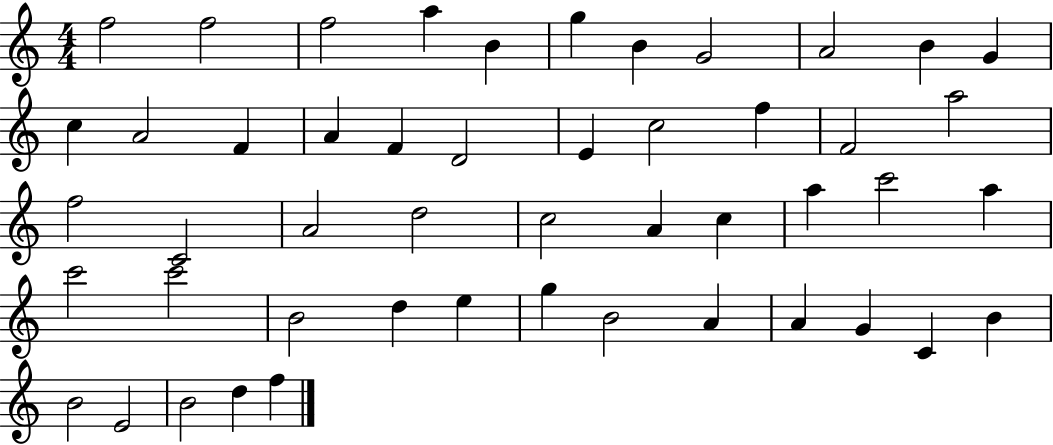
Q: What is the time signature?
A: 4/4